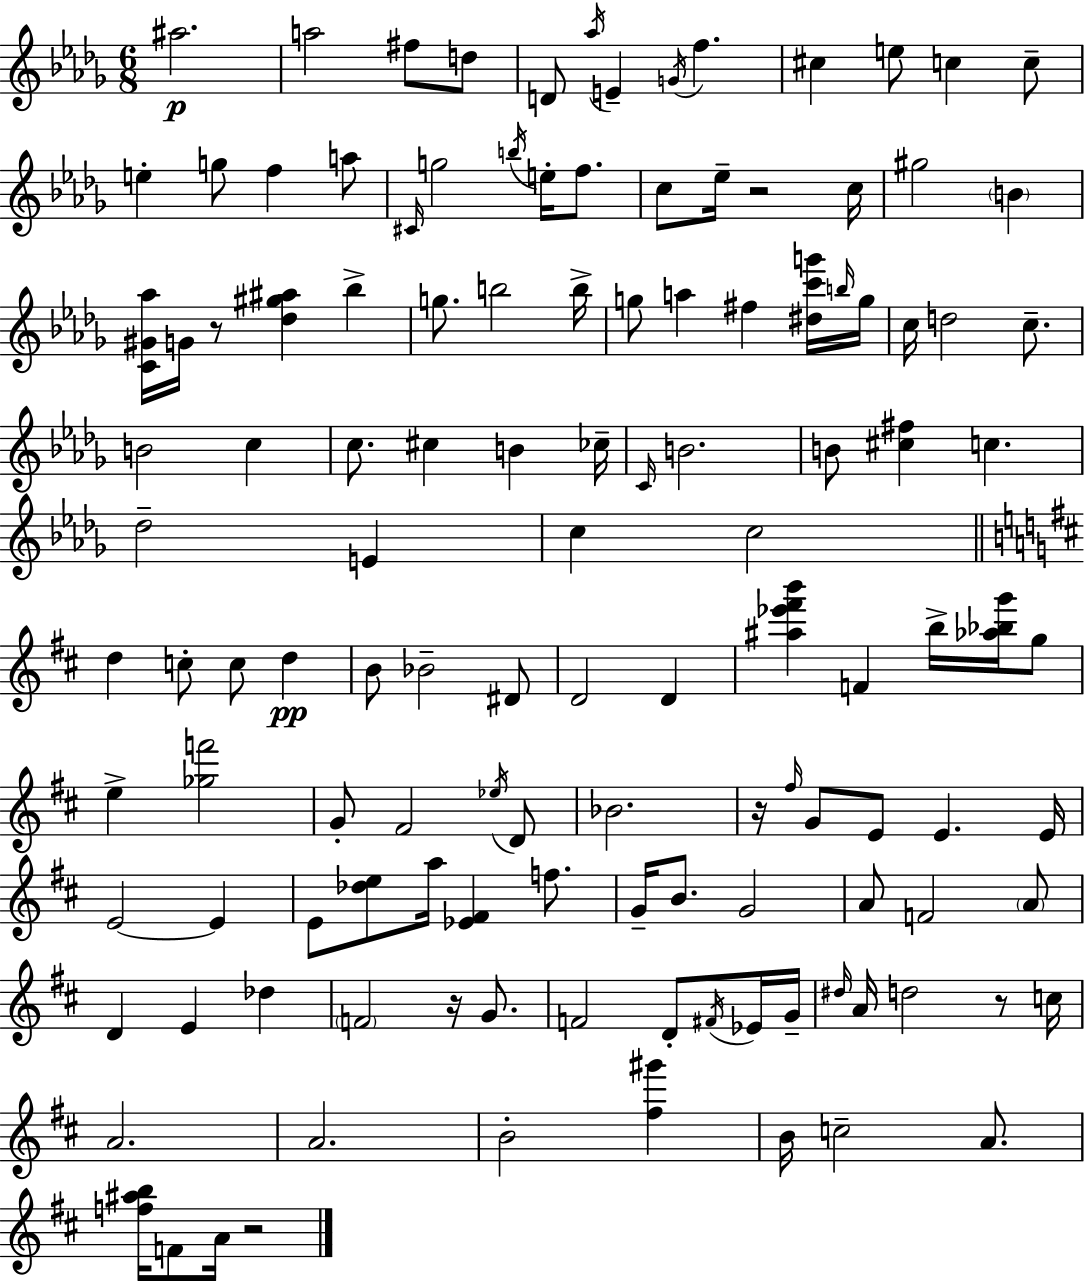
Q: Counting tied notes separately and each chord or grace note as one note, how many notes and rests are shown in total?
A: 127